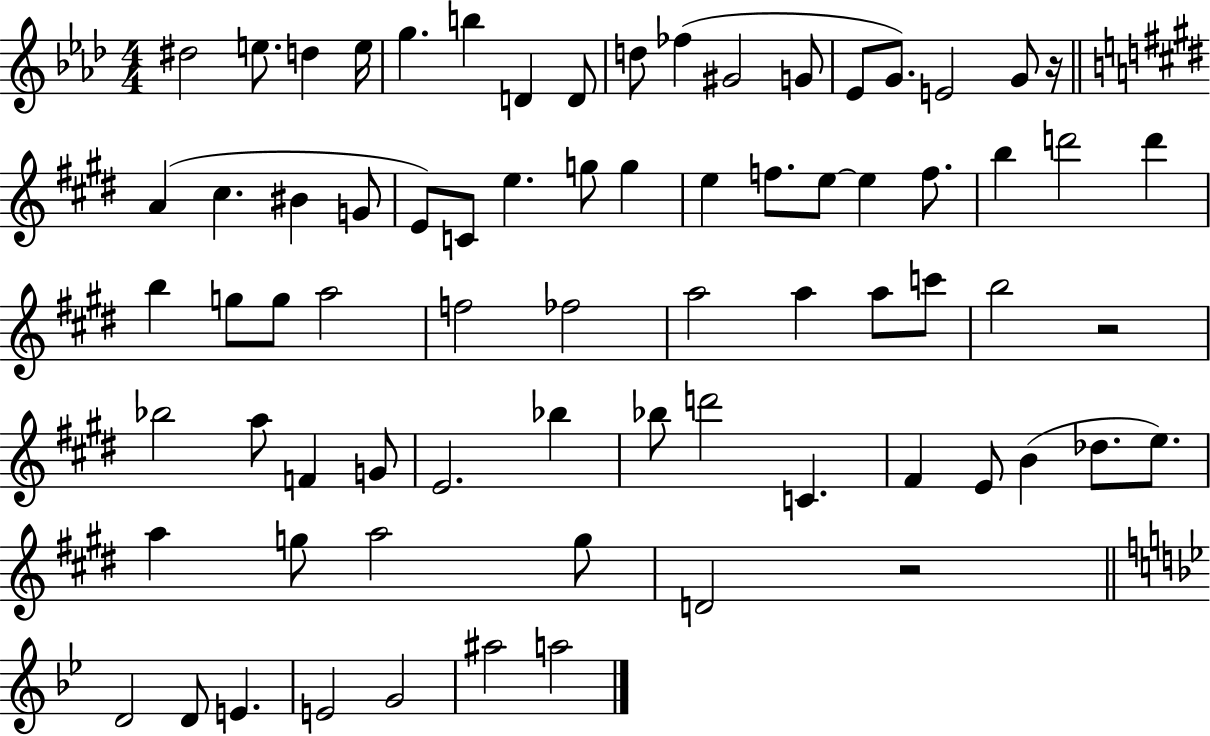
{
  \clef treble
  \numericTimeSignature
  \time 4/4
  \key aes \major
  dis''2 e''8. d''4 e''16 | g''4. b''4 d'4 d'8 | d''8 fes''4( gis'2 g'8 | ees'8 g'8.) e'2 g'8 r16 | \break \bar "||" \break \key e \major a'4( cis''4. bis'4 g'8 | e'8) c'8 e''4. g''8 g''4 | e''4 f''8. e''8~ e''4 f''8. | b''4 d'''2 d'''4 | \break b''4 g''8 g''8 a''2 | f''2 fes''2 | a''2 a''4 a''8 c'''8 | b''2 r2 | \break bes''2 a''8 f'4 g'8 | e'2. bes''4 | bes''8 d'''2 c'4. | fis'4 e'8 b'4( des''8. e''8.) | \break a''4 g''8 a''2 g''8 | d'2 r2 | \bar "||" \break \key bes \major d'2 d'8 e'4. | e'2 g'2 | ais''2 a''2 | \bar "|."
}